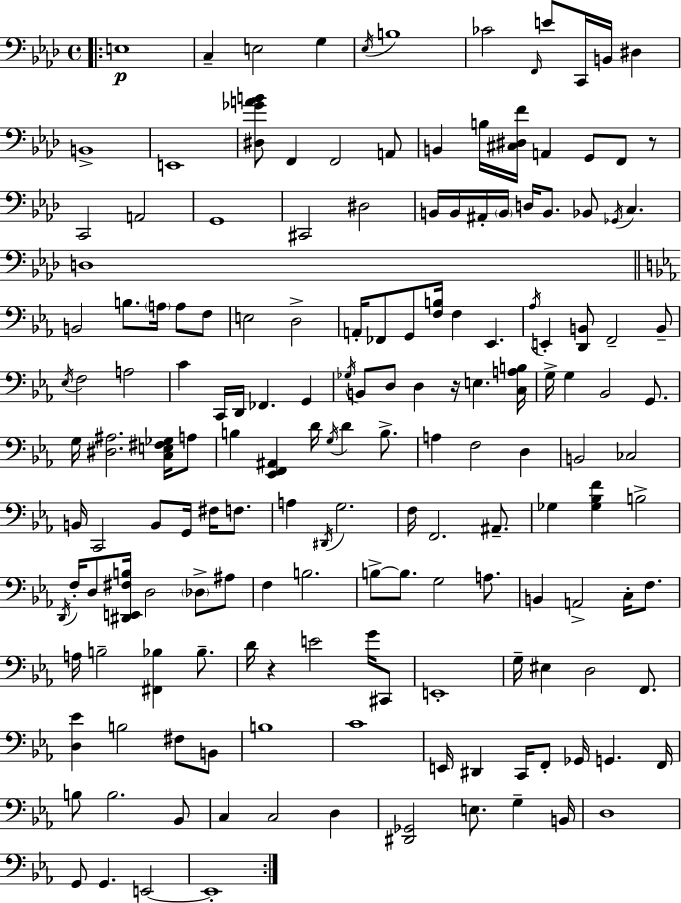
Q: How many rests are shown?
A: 3